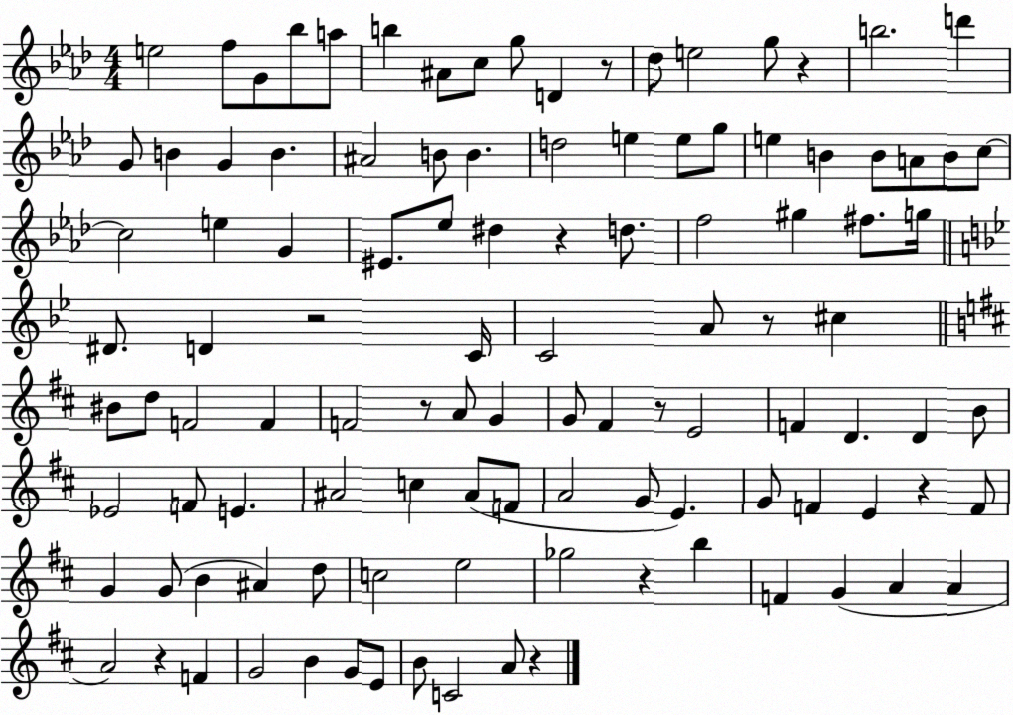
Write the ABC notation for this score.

X:1
T:
M:4/4
L:1/8
K:Ab
=e4 f G b =a | =b2 ^A c g =D2 z | d =e4 g z2 | =b6 =d'2 |
G =B2 G2 =B3 | ^A4 =B =B3 | =d4 =e2 =e g | =e2 =B2 =B =A =B c- |
c4 =e2 G2 | ^E3/2 _e ^d2 z2 =d3/2 | f4 ^g2 ^f3/2 =g/2 ||
K:Gm
^D3/2 =D2 z4 C/2 | C4 A z ^c2 ||
K:D
^B d =F4 =F2 | =F4 z A G2 | G F2 z E4 | =F2 D3 D2 B |
_E4 =F =E3 | ^A4 =c2 (^A =F | A4 G E3) | G =F2 E2 z2 =F |
G2 (G B2 ^A2) d | =c4 e4 | _g4 z2 b2 | =F2 (G2 A2 A2 |
A4) z2 =F2 | G4 B2 G E | B =C4 A z2 |]